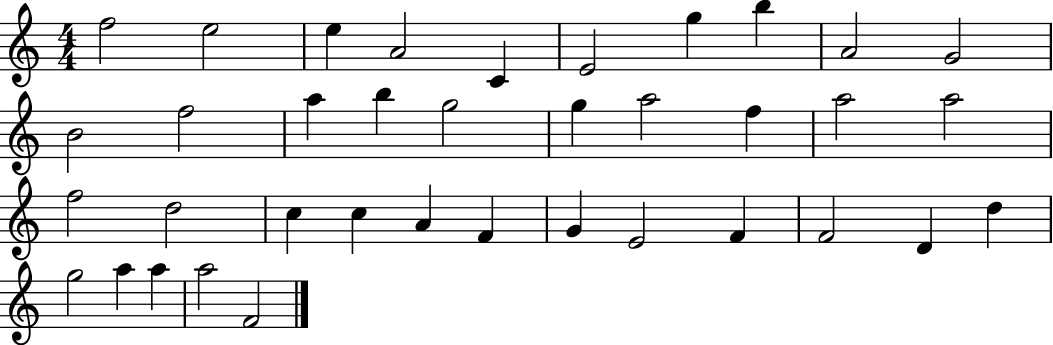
X:1
T:
M:4/4
L:1/8
K:C
f4 e4 | e2 A4 C2 | E4 g2 b2 | A4 G4 |
B4 f4 | a2 b2 g4 | g2 a4 f2 | a4 a4 |
f4 d4 | c2 c2 A2 F2 | G2 E4 F2 | F4 D2 d2 |
g4 a2 a2 | a4 F4 |]